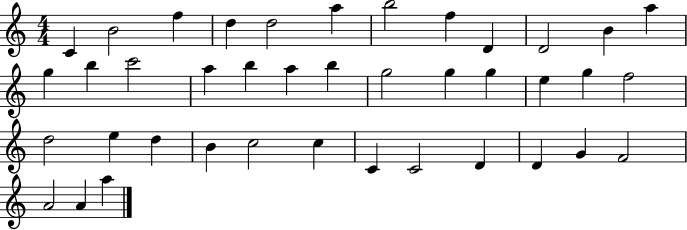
C4/q B4/h F5/q D5/q D5/h A5/q B5/h F5/q D4/q D4/h B4/q A5/q G5/q B5/q C6/h A5/q B5/q A5/q B5/q G5/h G5/q G5/q E5/q G5/q F5/h D5/h E5/q D5/q B4/q C5/h C5/q C4/q C4/h D4/q D4/q G4/q F4/h A4/h A4/q A5/q